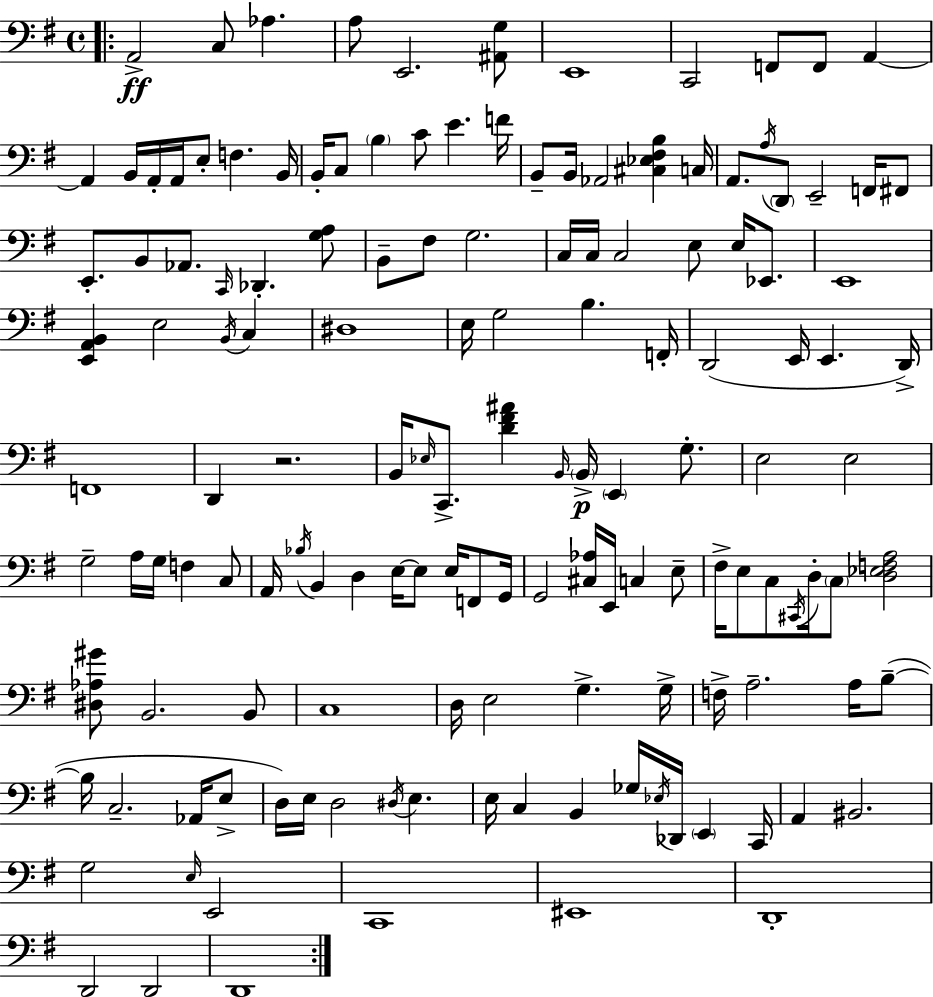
{
  \clef bass
  \time 4/4
  \defaultTimeSignature
  \key e \minor
  \repeat volta 2 { \bar ".|:" a,2->\ff c8 aes4. | a8 e,2. <ais, g>8 | e,1 | c,2 f,8 f,8 a,4~ | \break a,4 b,16 a,16-. a,16 e8-. f4. b,16 | b,16-. c8 \parenthesize b4 c'8 e'4. f'16 | b,8-- b,16 aes,2 <cis ees fis b>4 c16 | a,8. \acciaccatura { a16 } \parenthesize d,8 e,2-- f,16 fis,8 | \break e,8.-. b,8 aes,8. \grace { c,16 } des,4.-. <g a>8 | b,8-- fis8 g2. | c16 c16 c2 e8 e16 ees,8. | e,1 | \break <e, a, b,>4 e2 \acciaccatura { b,16 } c4 | dis1 | e16 g2 b4. f,16-. | d,2( e,16 e,4. d,16->) | \break f,1 | d,4 r2. | b,16 \grace { ees16 } c,8.-> <d' fis' ais'>4 \grace { b,16 }\p \parenthesize b,16-> \parenthesize e,4 g8.-. | e2 e2 | \break g2-- a16 g16 f4 c8 | a,16 \acciaccatura { bes16 } b,4 d4 e16~ e8 e16 f,8 g,16 | g,2 <cis aes>16 e,16 c4 e8-- | fis16-> e8 c8 \acciaccatura { cis,16 } d16-. \parenthesize c8 <d ees f a>2 | \break <dis aes gis'>8 b,2. b,8 | c1 | d16 e2 g4.-> g16-> | f16-> a2.-- a16 b8--~( | \break b16 c2.-- aes,16 e8-> | d16) e16 d2 \acciaccatura { dis16 } e4. | e16 c4 b,4 ges16 \acciaccatura { ees16 } des,16 \parenthesize e,4 c,16 | a,4 bis,2. | \break g2 \grace { e16 } e,2 | c,1 | eis,1 | d,1-. | \break d,2 d,2 | d,1 | }
}